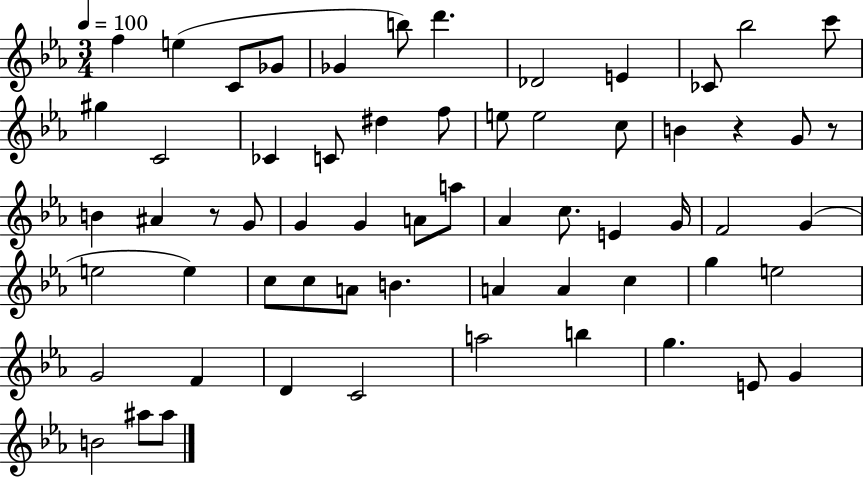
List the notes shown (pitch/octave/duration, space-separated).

F5/q E5/q C4/e Gb4/e Gb4/q B5/e D6/q. Db4/h E4/q Cb4/e Bb5/h C6/e G#5/q C4/h Cb4/q C4/e D#5/q F5/e E5/e E5/h C5/e B4/q R/q G4/e R/e B4/q A#4/q R/e G4/e G4/q G4/q A4/e A5/e Ab4/q C5/e. E4/q G4/s F4/h G4/q E5/h E5/q C5/e C5/e A4/e B4/q. A4/q A4/q C5/q G5/q E5/h G4/h F4/q D4/q C4/h A5/h B5/q G5/q. E4/e G4/q B4/h A#5/e A#5/e